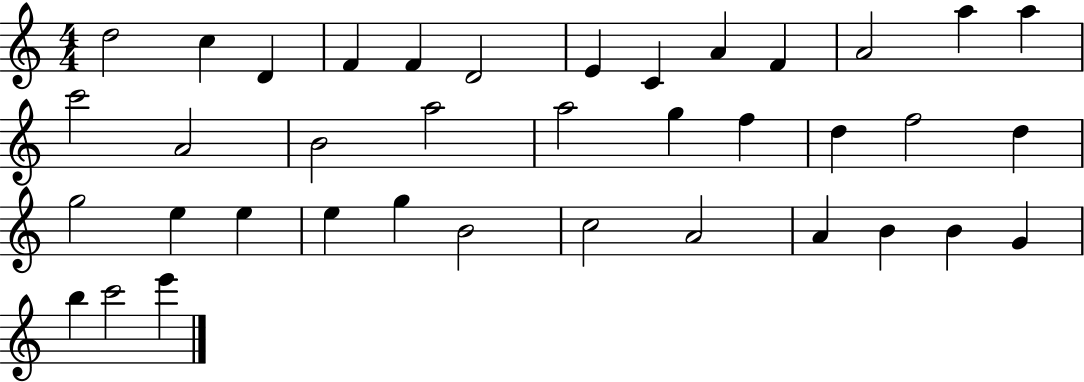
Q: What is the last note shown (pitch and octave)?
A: E6